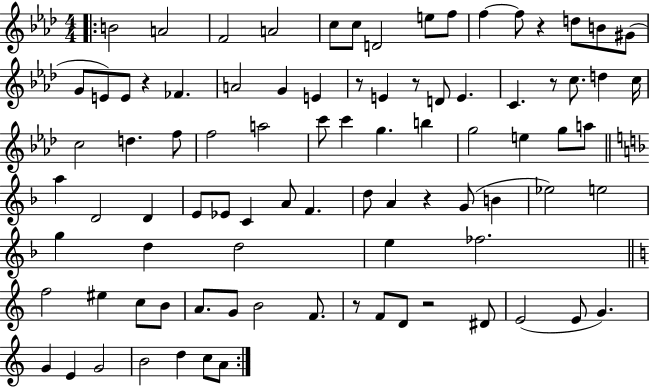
{
  \clef treble
  \numericTimeSignature
  \time 4/4
  \key aes \major
  \repeat volta 2 { \bar ".|:" b'2 a'2 | f'2 a'2 | c''8 c''8 d'2 e''8 f''8 | f''4~ f''8 r4 d''8 b'8 gis'8( | \break g'8 e'8) e'8 r4 fes'4. | a'2 g'4 e'4 | r8 e'4 r8 d'8 e'4. | c'4. r8 c''8. d''4 c''16 | \break c''2 d''4. f''8 | f''2 a''2 | c'''8 c'''4 g''4. b''4 | g''2 e''4 g''8 a''8 | \break \bar "||" \break \key f \major a''4 d'2 d'4 | e'8 ees'8 c'4 a'8 f'4. | d''8 a'4 r4 g'8( b'4 | ees''2) e''2 | \break g''4 d''4 d''2 | e''4 fes''2. | \bar "||" \break \key a \minor f''2 eis''4 c''8 b'8 | a'8. g'8 b'2 f'8. | r8 f'8 d'8 r2 dis'8 | e'2( e'8 g'4.) | \break g'4 e'4 g'2 | b'2 d''4 c''8 a'8 | }
}